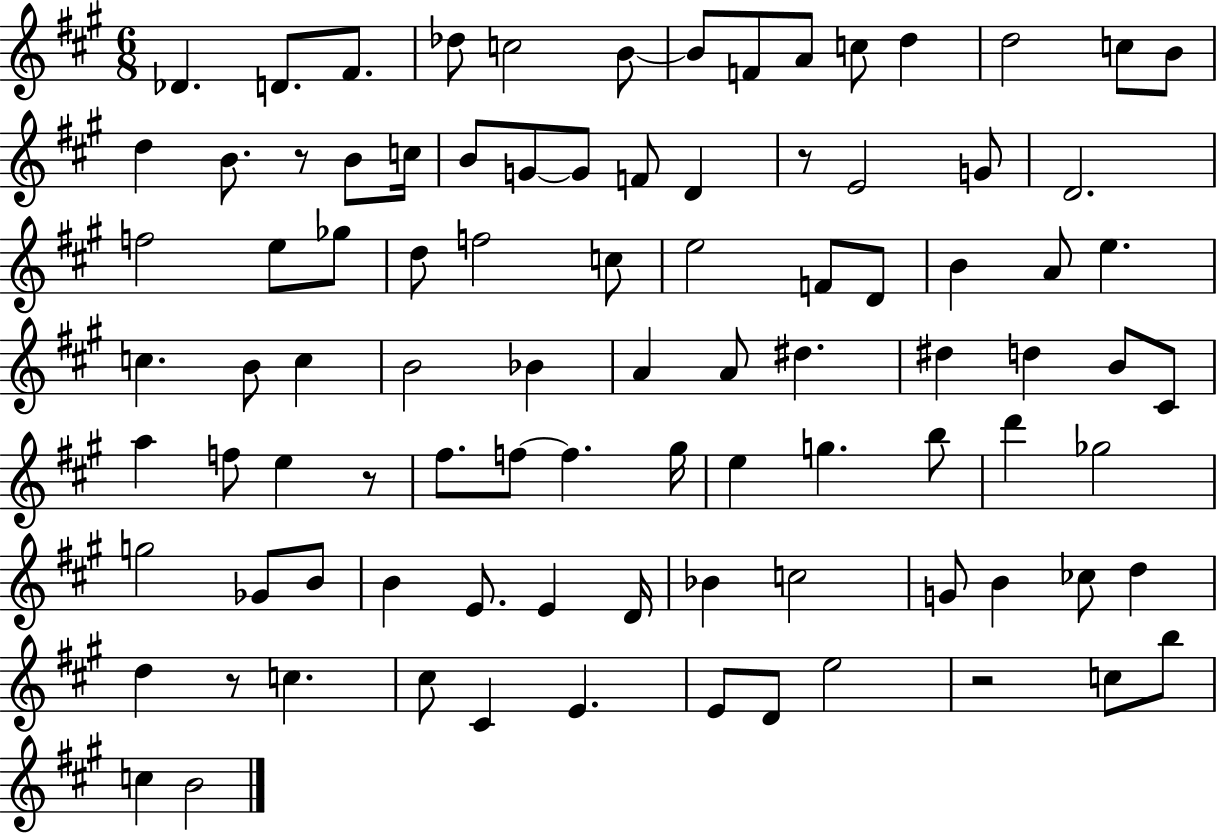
Db4/q. D4/e. F#4/e. Db5/e C5/h B4/e B4/e F4/e A4/e C5/e D5/q D5/h C5/e B4/e D5/q B4/e. R/e B4/e C5/s B4/e G4/e G4/e F4/e D4/q R/e E4/h G4/e D4/h. F5/h E5/e Gb5/e D5/e F5/h C5/e E5/h F4/e D4/e B4/q A4/e E5/q. C5/q. B4/e C5/q B4/h Bb4/q A4/q A4/e D#5/q. D#5/q D5/q B4/e C#4/e A5/q F5/e E5/q R/e F#5/e. F5/e F5/q. G#5/s E5/q G5/q. B5/e D6/q Gb5/h G5/h Gb4/e B4/e B4/q E4/e. E4/q D4/s Bb4/q C5/h G4/e B4/q Cb5/e D5/q D5/q R/e C5/q. C#5/e C#4/q E4/q. E4/e D4/e E5/h R/h C5/e B5/e C5/q B4/h